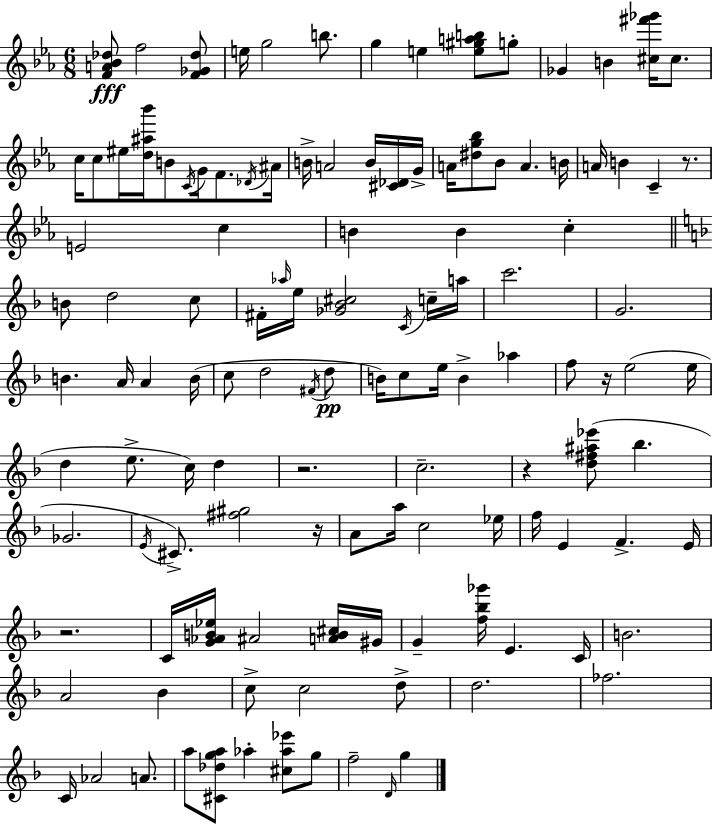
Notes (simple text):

[F4,A4,Bb4,Db5]/e F5/h [F4,Gb4,Db5]/e E5/s G5/h B5/e. G5/q E5/q [E5,G#5,A5,B5]/e G5/e Gb4/q B4/q [C#5,F#6,Gb6]/s C#5/e. C5/s C5/e E#5/s [D5,A#5,Bb6]/s B4/e {C4/s} G4/s F4/e. {Db4/s} A#4/s B4/s A4/h B4/s [C#4,Db4]/s G4/s A4/s [D#5,G5,Bb5]/e Bb4/e A4/q. B4/s A4/s B4/q C4/q R/e. E4/h C5/q B4/q B4/q C5/q B4/e D5/h C5/e F#4/s {Ab5/s} E5/s [Gb4,Bb4,C#5]/h {C4/s} C5/s A5/s C6/h. G4/h. B4/q. A4/s A4/q B4/s C5/e D5/h {F#4/s} D5/e B4/s C5/e E5/s B4/q Ab5/q F5/e R/s E5/h E5/s D5/q E5/e. C5/s D5/q R/h. C5/h. R/q [D5,F#5,A#5,Eb6]/e Bb5/q. Gb4/h. {E4/s} C#4/e. [F#5,G#5]/h R/s A4/e A5/s C5/h Eb5/s F5/s E4/q F4/q. E4/s R/h. C4/s [G4,Ab4,B4,Eb5]/s A#4/h [A4,B4,C#5]/s G#4/s G4/q [F5,Bb5,Gb6]/s E4/q. C4/s B4/h. A4/h Bb4/q C5/e C5/h D5/e D5/h. Fb5/h. C4/s Ab4/h A4/e. A5/e [C#4,Db5,G5,A5]/e Ab5/q [C#5,Ab5,Eb6]/e G5/e F5/h {D4/s} G5/q